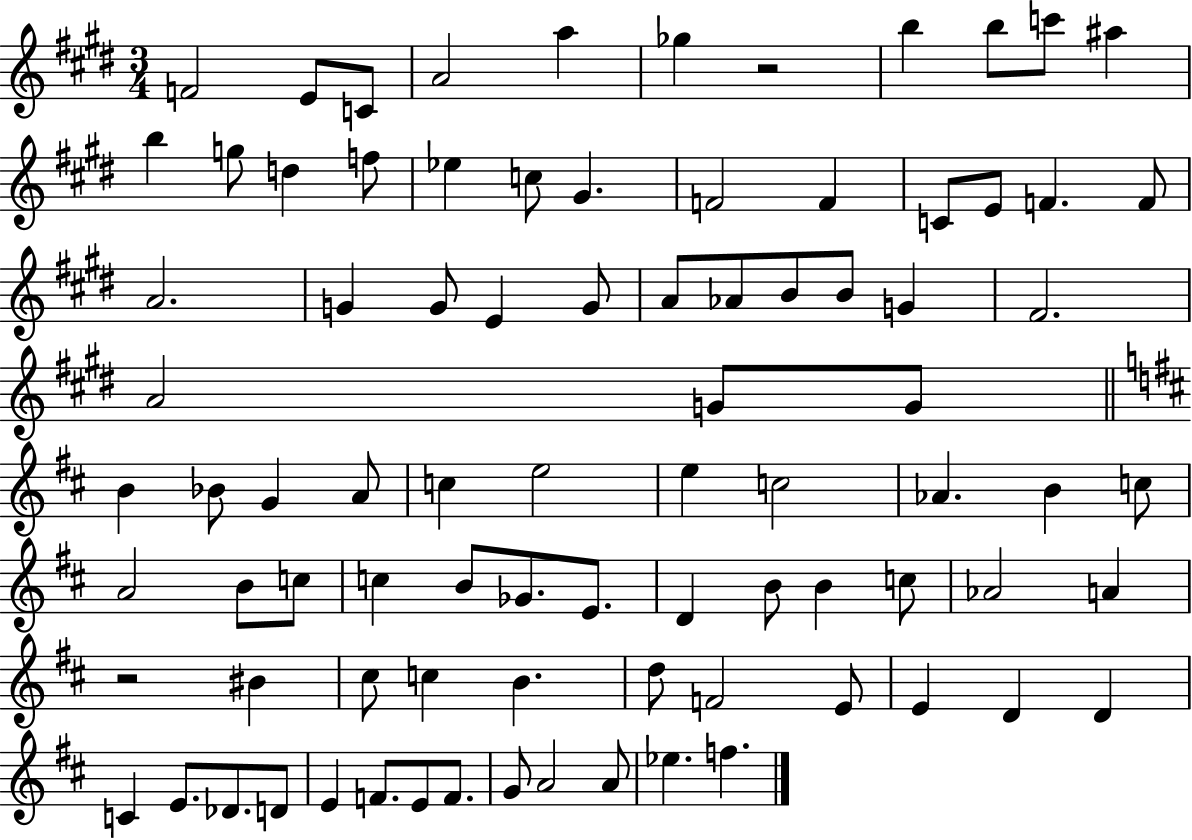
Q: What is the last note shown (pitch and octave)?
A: F5